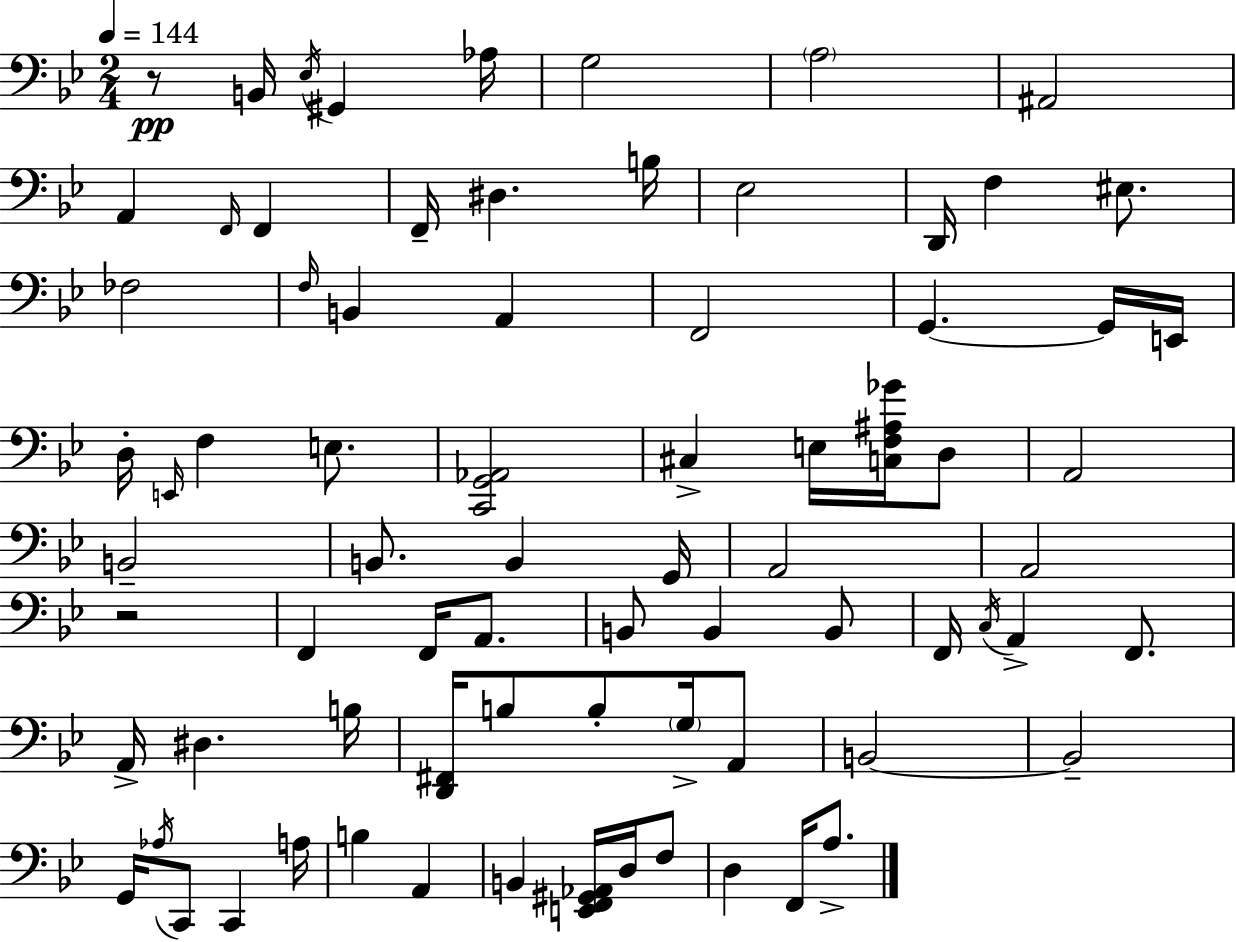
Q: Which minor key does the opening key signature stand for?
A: G minor